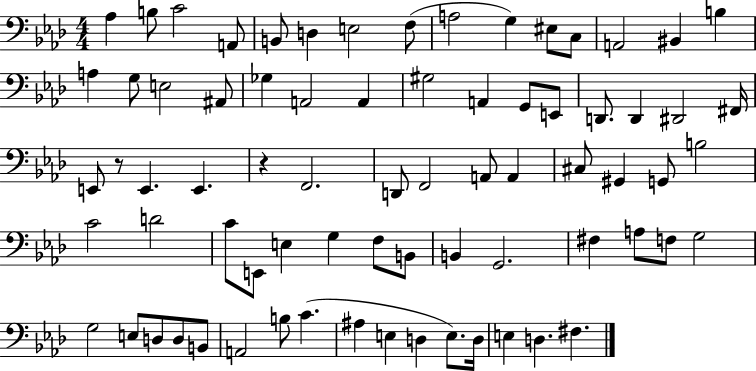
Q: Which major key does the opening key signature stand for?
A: Ab major